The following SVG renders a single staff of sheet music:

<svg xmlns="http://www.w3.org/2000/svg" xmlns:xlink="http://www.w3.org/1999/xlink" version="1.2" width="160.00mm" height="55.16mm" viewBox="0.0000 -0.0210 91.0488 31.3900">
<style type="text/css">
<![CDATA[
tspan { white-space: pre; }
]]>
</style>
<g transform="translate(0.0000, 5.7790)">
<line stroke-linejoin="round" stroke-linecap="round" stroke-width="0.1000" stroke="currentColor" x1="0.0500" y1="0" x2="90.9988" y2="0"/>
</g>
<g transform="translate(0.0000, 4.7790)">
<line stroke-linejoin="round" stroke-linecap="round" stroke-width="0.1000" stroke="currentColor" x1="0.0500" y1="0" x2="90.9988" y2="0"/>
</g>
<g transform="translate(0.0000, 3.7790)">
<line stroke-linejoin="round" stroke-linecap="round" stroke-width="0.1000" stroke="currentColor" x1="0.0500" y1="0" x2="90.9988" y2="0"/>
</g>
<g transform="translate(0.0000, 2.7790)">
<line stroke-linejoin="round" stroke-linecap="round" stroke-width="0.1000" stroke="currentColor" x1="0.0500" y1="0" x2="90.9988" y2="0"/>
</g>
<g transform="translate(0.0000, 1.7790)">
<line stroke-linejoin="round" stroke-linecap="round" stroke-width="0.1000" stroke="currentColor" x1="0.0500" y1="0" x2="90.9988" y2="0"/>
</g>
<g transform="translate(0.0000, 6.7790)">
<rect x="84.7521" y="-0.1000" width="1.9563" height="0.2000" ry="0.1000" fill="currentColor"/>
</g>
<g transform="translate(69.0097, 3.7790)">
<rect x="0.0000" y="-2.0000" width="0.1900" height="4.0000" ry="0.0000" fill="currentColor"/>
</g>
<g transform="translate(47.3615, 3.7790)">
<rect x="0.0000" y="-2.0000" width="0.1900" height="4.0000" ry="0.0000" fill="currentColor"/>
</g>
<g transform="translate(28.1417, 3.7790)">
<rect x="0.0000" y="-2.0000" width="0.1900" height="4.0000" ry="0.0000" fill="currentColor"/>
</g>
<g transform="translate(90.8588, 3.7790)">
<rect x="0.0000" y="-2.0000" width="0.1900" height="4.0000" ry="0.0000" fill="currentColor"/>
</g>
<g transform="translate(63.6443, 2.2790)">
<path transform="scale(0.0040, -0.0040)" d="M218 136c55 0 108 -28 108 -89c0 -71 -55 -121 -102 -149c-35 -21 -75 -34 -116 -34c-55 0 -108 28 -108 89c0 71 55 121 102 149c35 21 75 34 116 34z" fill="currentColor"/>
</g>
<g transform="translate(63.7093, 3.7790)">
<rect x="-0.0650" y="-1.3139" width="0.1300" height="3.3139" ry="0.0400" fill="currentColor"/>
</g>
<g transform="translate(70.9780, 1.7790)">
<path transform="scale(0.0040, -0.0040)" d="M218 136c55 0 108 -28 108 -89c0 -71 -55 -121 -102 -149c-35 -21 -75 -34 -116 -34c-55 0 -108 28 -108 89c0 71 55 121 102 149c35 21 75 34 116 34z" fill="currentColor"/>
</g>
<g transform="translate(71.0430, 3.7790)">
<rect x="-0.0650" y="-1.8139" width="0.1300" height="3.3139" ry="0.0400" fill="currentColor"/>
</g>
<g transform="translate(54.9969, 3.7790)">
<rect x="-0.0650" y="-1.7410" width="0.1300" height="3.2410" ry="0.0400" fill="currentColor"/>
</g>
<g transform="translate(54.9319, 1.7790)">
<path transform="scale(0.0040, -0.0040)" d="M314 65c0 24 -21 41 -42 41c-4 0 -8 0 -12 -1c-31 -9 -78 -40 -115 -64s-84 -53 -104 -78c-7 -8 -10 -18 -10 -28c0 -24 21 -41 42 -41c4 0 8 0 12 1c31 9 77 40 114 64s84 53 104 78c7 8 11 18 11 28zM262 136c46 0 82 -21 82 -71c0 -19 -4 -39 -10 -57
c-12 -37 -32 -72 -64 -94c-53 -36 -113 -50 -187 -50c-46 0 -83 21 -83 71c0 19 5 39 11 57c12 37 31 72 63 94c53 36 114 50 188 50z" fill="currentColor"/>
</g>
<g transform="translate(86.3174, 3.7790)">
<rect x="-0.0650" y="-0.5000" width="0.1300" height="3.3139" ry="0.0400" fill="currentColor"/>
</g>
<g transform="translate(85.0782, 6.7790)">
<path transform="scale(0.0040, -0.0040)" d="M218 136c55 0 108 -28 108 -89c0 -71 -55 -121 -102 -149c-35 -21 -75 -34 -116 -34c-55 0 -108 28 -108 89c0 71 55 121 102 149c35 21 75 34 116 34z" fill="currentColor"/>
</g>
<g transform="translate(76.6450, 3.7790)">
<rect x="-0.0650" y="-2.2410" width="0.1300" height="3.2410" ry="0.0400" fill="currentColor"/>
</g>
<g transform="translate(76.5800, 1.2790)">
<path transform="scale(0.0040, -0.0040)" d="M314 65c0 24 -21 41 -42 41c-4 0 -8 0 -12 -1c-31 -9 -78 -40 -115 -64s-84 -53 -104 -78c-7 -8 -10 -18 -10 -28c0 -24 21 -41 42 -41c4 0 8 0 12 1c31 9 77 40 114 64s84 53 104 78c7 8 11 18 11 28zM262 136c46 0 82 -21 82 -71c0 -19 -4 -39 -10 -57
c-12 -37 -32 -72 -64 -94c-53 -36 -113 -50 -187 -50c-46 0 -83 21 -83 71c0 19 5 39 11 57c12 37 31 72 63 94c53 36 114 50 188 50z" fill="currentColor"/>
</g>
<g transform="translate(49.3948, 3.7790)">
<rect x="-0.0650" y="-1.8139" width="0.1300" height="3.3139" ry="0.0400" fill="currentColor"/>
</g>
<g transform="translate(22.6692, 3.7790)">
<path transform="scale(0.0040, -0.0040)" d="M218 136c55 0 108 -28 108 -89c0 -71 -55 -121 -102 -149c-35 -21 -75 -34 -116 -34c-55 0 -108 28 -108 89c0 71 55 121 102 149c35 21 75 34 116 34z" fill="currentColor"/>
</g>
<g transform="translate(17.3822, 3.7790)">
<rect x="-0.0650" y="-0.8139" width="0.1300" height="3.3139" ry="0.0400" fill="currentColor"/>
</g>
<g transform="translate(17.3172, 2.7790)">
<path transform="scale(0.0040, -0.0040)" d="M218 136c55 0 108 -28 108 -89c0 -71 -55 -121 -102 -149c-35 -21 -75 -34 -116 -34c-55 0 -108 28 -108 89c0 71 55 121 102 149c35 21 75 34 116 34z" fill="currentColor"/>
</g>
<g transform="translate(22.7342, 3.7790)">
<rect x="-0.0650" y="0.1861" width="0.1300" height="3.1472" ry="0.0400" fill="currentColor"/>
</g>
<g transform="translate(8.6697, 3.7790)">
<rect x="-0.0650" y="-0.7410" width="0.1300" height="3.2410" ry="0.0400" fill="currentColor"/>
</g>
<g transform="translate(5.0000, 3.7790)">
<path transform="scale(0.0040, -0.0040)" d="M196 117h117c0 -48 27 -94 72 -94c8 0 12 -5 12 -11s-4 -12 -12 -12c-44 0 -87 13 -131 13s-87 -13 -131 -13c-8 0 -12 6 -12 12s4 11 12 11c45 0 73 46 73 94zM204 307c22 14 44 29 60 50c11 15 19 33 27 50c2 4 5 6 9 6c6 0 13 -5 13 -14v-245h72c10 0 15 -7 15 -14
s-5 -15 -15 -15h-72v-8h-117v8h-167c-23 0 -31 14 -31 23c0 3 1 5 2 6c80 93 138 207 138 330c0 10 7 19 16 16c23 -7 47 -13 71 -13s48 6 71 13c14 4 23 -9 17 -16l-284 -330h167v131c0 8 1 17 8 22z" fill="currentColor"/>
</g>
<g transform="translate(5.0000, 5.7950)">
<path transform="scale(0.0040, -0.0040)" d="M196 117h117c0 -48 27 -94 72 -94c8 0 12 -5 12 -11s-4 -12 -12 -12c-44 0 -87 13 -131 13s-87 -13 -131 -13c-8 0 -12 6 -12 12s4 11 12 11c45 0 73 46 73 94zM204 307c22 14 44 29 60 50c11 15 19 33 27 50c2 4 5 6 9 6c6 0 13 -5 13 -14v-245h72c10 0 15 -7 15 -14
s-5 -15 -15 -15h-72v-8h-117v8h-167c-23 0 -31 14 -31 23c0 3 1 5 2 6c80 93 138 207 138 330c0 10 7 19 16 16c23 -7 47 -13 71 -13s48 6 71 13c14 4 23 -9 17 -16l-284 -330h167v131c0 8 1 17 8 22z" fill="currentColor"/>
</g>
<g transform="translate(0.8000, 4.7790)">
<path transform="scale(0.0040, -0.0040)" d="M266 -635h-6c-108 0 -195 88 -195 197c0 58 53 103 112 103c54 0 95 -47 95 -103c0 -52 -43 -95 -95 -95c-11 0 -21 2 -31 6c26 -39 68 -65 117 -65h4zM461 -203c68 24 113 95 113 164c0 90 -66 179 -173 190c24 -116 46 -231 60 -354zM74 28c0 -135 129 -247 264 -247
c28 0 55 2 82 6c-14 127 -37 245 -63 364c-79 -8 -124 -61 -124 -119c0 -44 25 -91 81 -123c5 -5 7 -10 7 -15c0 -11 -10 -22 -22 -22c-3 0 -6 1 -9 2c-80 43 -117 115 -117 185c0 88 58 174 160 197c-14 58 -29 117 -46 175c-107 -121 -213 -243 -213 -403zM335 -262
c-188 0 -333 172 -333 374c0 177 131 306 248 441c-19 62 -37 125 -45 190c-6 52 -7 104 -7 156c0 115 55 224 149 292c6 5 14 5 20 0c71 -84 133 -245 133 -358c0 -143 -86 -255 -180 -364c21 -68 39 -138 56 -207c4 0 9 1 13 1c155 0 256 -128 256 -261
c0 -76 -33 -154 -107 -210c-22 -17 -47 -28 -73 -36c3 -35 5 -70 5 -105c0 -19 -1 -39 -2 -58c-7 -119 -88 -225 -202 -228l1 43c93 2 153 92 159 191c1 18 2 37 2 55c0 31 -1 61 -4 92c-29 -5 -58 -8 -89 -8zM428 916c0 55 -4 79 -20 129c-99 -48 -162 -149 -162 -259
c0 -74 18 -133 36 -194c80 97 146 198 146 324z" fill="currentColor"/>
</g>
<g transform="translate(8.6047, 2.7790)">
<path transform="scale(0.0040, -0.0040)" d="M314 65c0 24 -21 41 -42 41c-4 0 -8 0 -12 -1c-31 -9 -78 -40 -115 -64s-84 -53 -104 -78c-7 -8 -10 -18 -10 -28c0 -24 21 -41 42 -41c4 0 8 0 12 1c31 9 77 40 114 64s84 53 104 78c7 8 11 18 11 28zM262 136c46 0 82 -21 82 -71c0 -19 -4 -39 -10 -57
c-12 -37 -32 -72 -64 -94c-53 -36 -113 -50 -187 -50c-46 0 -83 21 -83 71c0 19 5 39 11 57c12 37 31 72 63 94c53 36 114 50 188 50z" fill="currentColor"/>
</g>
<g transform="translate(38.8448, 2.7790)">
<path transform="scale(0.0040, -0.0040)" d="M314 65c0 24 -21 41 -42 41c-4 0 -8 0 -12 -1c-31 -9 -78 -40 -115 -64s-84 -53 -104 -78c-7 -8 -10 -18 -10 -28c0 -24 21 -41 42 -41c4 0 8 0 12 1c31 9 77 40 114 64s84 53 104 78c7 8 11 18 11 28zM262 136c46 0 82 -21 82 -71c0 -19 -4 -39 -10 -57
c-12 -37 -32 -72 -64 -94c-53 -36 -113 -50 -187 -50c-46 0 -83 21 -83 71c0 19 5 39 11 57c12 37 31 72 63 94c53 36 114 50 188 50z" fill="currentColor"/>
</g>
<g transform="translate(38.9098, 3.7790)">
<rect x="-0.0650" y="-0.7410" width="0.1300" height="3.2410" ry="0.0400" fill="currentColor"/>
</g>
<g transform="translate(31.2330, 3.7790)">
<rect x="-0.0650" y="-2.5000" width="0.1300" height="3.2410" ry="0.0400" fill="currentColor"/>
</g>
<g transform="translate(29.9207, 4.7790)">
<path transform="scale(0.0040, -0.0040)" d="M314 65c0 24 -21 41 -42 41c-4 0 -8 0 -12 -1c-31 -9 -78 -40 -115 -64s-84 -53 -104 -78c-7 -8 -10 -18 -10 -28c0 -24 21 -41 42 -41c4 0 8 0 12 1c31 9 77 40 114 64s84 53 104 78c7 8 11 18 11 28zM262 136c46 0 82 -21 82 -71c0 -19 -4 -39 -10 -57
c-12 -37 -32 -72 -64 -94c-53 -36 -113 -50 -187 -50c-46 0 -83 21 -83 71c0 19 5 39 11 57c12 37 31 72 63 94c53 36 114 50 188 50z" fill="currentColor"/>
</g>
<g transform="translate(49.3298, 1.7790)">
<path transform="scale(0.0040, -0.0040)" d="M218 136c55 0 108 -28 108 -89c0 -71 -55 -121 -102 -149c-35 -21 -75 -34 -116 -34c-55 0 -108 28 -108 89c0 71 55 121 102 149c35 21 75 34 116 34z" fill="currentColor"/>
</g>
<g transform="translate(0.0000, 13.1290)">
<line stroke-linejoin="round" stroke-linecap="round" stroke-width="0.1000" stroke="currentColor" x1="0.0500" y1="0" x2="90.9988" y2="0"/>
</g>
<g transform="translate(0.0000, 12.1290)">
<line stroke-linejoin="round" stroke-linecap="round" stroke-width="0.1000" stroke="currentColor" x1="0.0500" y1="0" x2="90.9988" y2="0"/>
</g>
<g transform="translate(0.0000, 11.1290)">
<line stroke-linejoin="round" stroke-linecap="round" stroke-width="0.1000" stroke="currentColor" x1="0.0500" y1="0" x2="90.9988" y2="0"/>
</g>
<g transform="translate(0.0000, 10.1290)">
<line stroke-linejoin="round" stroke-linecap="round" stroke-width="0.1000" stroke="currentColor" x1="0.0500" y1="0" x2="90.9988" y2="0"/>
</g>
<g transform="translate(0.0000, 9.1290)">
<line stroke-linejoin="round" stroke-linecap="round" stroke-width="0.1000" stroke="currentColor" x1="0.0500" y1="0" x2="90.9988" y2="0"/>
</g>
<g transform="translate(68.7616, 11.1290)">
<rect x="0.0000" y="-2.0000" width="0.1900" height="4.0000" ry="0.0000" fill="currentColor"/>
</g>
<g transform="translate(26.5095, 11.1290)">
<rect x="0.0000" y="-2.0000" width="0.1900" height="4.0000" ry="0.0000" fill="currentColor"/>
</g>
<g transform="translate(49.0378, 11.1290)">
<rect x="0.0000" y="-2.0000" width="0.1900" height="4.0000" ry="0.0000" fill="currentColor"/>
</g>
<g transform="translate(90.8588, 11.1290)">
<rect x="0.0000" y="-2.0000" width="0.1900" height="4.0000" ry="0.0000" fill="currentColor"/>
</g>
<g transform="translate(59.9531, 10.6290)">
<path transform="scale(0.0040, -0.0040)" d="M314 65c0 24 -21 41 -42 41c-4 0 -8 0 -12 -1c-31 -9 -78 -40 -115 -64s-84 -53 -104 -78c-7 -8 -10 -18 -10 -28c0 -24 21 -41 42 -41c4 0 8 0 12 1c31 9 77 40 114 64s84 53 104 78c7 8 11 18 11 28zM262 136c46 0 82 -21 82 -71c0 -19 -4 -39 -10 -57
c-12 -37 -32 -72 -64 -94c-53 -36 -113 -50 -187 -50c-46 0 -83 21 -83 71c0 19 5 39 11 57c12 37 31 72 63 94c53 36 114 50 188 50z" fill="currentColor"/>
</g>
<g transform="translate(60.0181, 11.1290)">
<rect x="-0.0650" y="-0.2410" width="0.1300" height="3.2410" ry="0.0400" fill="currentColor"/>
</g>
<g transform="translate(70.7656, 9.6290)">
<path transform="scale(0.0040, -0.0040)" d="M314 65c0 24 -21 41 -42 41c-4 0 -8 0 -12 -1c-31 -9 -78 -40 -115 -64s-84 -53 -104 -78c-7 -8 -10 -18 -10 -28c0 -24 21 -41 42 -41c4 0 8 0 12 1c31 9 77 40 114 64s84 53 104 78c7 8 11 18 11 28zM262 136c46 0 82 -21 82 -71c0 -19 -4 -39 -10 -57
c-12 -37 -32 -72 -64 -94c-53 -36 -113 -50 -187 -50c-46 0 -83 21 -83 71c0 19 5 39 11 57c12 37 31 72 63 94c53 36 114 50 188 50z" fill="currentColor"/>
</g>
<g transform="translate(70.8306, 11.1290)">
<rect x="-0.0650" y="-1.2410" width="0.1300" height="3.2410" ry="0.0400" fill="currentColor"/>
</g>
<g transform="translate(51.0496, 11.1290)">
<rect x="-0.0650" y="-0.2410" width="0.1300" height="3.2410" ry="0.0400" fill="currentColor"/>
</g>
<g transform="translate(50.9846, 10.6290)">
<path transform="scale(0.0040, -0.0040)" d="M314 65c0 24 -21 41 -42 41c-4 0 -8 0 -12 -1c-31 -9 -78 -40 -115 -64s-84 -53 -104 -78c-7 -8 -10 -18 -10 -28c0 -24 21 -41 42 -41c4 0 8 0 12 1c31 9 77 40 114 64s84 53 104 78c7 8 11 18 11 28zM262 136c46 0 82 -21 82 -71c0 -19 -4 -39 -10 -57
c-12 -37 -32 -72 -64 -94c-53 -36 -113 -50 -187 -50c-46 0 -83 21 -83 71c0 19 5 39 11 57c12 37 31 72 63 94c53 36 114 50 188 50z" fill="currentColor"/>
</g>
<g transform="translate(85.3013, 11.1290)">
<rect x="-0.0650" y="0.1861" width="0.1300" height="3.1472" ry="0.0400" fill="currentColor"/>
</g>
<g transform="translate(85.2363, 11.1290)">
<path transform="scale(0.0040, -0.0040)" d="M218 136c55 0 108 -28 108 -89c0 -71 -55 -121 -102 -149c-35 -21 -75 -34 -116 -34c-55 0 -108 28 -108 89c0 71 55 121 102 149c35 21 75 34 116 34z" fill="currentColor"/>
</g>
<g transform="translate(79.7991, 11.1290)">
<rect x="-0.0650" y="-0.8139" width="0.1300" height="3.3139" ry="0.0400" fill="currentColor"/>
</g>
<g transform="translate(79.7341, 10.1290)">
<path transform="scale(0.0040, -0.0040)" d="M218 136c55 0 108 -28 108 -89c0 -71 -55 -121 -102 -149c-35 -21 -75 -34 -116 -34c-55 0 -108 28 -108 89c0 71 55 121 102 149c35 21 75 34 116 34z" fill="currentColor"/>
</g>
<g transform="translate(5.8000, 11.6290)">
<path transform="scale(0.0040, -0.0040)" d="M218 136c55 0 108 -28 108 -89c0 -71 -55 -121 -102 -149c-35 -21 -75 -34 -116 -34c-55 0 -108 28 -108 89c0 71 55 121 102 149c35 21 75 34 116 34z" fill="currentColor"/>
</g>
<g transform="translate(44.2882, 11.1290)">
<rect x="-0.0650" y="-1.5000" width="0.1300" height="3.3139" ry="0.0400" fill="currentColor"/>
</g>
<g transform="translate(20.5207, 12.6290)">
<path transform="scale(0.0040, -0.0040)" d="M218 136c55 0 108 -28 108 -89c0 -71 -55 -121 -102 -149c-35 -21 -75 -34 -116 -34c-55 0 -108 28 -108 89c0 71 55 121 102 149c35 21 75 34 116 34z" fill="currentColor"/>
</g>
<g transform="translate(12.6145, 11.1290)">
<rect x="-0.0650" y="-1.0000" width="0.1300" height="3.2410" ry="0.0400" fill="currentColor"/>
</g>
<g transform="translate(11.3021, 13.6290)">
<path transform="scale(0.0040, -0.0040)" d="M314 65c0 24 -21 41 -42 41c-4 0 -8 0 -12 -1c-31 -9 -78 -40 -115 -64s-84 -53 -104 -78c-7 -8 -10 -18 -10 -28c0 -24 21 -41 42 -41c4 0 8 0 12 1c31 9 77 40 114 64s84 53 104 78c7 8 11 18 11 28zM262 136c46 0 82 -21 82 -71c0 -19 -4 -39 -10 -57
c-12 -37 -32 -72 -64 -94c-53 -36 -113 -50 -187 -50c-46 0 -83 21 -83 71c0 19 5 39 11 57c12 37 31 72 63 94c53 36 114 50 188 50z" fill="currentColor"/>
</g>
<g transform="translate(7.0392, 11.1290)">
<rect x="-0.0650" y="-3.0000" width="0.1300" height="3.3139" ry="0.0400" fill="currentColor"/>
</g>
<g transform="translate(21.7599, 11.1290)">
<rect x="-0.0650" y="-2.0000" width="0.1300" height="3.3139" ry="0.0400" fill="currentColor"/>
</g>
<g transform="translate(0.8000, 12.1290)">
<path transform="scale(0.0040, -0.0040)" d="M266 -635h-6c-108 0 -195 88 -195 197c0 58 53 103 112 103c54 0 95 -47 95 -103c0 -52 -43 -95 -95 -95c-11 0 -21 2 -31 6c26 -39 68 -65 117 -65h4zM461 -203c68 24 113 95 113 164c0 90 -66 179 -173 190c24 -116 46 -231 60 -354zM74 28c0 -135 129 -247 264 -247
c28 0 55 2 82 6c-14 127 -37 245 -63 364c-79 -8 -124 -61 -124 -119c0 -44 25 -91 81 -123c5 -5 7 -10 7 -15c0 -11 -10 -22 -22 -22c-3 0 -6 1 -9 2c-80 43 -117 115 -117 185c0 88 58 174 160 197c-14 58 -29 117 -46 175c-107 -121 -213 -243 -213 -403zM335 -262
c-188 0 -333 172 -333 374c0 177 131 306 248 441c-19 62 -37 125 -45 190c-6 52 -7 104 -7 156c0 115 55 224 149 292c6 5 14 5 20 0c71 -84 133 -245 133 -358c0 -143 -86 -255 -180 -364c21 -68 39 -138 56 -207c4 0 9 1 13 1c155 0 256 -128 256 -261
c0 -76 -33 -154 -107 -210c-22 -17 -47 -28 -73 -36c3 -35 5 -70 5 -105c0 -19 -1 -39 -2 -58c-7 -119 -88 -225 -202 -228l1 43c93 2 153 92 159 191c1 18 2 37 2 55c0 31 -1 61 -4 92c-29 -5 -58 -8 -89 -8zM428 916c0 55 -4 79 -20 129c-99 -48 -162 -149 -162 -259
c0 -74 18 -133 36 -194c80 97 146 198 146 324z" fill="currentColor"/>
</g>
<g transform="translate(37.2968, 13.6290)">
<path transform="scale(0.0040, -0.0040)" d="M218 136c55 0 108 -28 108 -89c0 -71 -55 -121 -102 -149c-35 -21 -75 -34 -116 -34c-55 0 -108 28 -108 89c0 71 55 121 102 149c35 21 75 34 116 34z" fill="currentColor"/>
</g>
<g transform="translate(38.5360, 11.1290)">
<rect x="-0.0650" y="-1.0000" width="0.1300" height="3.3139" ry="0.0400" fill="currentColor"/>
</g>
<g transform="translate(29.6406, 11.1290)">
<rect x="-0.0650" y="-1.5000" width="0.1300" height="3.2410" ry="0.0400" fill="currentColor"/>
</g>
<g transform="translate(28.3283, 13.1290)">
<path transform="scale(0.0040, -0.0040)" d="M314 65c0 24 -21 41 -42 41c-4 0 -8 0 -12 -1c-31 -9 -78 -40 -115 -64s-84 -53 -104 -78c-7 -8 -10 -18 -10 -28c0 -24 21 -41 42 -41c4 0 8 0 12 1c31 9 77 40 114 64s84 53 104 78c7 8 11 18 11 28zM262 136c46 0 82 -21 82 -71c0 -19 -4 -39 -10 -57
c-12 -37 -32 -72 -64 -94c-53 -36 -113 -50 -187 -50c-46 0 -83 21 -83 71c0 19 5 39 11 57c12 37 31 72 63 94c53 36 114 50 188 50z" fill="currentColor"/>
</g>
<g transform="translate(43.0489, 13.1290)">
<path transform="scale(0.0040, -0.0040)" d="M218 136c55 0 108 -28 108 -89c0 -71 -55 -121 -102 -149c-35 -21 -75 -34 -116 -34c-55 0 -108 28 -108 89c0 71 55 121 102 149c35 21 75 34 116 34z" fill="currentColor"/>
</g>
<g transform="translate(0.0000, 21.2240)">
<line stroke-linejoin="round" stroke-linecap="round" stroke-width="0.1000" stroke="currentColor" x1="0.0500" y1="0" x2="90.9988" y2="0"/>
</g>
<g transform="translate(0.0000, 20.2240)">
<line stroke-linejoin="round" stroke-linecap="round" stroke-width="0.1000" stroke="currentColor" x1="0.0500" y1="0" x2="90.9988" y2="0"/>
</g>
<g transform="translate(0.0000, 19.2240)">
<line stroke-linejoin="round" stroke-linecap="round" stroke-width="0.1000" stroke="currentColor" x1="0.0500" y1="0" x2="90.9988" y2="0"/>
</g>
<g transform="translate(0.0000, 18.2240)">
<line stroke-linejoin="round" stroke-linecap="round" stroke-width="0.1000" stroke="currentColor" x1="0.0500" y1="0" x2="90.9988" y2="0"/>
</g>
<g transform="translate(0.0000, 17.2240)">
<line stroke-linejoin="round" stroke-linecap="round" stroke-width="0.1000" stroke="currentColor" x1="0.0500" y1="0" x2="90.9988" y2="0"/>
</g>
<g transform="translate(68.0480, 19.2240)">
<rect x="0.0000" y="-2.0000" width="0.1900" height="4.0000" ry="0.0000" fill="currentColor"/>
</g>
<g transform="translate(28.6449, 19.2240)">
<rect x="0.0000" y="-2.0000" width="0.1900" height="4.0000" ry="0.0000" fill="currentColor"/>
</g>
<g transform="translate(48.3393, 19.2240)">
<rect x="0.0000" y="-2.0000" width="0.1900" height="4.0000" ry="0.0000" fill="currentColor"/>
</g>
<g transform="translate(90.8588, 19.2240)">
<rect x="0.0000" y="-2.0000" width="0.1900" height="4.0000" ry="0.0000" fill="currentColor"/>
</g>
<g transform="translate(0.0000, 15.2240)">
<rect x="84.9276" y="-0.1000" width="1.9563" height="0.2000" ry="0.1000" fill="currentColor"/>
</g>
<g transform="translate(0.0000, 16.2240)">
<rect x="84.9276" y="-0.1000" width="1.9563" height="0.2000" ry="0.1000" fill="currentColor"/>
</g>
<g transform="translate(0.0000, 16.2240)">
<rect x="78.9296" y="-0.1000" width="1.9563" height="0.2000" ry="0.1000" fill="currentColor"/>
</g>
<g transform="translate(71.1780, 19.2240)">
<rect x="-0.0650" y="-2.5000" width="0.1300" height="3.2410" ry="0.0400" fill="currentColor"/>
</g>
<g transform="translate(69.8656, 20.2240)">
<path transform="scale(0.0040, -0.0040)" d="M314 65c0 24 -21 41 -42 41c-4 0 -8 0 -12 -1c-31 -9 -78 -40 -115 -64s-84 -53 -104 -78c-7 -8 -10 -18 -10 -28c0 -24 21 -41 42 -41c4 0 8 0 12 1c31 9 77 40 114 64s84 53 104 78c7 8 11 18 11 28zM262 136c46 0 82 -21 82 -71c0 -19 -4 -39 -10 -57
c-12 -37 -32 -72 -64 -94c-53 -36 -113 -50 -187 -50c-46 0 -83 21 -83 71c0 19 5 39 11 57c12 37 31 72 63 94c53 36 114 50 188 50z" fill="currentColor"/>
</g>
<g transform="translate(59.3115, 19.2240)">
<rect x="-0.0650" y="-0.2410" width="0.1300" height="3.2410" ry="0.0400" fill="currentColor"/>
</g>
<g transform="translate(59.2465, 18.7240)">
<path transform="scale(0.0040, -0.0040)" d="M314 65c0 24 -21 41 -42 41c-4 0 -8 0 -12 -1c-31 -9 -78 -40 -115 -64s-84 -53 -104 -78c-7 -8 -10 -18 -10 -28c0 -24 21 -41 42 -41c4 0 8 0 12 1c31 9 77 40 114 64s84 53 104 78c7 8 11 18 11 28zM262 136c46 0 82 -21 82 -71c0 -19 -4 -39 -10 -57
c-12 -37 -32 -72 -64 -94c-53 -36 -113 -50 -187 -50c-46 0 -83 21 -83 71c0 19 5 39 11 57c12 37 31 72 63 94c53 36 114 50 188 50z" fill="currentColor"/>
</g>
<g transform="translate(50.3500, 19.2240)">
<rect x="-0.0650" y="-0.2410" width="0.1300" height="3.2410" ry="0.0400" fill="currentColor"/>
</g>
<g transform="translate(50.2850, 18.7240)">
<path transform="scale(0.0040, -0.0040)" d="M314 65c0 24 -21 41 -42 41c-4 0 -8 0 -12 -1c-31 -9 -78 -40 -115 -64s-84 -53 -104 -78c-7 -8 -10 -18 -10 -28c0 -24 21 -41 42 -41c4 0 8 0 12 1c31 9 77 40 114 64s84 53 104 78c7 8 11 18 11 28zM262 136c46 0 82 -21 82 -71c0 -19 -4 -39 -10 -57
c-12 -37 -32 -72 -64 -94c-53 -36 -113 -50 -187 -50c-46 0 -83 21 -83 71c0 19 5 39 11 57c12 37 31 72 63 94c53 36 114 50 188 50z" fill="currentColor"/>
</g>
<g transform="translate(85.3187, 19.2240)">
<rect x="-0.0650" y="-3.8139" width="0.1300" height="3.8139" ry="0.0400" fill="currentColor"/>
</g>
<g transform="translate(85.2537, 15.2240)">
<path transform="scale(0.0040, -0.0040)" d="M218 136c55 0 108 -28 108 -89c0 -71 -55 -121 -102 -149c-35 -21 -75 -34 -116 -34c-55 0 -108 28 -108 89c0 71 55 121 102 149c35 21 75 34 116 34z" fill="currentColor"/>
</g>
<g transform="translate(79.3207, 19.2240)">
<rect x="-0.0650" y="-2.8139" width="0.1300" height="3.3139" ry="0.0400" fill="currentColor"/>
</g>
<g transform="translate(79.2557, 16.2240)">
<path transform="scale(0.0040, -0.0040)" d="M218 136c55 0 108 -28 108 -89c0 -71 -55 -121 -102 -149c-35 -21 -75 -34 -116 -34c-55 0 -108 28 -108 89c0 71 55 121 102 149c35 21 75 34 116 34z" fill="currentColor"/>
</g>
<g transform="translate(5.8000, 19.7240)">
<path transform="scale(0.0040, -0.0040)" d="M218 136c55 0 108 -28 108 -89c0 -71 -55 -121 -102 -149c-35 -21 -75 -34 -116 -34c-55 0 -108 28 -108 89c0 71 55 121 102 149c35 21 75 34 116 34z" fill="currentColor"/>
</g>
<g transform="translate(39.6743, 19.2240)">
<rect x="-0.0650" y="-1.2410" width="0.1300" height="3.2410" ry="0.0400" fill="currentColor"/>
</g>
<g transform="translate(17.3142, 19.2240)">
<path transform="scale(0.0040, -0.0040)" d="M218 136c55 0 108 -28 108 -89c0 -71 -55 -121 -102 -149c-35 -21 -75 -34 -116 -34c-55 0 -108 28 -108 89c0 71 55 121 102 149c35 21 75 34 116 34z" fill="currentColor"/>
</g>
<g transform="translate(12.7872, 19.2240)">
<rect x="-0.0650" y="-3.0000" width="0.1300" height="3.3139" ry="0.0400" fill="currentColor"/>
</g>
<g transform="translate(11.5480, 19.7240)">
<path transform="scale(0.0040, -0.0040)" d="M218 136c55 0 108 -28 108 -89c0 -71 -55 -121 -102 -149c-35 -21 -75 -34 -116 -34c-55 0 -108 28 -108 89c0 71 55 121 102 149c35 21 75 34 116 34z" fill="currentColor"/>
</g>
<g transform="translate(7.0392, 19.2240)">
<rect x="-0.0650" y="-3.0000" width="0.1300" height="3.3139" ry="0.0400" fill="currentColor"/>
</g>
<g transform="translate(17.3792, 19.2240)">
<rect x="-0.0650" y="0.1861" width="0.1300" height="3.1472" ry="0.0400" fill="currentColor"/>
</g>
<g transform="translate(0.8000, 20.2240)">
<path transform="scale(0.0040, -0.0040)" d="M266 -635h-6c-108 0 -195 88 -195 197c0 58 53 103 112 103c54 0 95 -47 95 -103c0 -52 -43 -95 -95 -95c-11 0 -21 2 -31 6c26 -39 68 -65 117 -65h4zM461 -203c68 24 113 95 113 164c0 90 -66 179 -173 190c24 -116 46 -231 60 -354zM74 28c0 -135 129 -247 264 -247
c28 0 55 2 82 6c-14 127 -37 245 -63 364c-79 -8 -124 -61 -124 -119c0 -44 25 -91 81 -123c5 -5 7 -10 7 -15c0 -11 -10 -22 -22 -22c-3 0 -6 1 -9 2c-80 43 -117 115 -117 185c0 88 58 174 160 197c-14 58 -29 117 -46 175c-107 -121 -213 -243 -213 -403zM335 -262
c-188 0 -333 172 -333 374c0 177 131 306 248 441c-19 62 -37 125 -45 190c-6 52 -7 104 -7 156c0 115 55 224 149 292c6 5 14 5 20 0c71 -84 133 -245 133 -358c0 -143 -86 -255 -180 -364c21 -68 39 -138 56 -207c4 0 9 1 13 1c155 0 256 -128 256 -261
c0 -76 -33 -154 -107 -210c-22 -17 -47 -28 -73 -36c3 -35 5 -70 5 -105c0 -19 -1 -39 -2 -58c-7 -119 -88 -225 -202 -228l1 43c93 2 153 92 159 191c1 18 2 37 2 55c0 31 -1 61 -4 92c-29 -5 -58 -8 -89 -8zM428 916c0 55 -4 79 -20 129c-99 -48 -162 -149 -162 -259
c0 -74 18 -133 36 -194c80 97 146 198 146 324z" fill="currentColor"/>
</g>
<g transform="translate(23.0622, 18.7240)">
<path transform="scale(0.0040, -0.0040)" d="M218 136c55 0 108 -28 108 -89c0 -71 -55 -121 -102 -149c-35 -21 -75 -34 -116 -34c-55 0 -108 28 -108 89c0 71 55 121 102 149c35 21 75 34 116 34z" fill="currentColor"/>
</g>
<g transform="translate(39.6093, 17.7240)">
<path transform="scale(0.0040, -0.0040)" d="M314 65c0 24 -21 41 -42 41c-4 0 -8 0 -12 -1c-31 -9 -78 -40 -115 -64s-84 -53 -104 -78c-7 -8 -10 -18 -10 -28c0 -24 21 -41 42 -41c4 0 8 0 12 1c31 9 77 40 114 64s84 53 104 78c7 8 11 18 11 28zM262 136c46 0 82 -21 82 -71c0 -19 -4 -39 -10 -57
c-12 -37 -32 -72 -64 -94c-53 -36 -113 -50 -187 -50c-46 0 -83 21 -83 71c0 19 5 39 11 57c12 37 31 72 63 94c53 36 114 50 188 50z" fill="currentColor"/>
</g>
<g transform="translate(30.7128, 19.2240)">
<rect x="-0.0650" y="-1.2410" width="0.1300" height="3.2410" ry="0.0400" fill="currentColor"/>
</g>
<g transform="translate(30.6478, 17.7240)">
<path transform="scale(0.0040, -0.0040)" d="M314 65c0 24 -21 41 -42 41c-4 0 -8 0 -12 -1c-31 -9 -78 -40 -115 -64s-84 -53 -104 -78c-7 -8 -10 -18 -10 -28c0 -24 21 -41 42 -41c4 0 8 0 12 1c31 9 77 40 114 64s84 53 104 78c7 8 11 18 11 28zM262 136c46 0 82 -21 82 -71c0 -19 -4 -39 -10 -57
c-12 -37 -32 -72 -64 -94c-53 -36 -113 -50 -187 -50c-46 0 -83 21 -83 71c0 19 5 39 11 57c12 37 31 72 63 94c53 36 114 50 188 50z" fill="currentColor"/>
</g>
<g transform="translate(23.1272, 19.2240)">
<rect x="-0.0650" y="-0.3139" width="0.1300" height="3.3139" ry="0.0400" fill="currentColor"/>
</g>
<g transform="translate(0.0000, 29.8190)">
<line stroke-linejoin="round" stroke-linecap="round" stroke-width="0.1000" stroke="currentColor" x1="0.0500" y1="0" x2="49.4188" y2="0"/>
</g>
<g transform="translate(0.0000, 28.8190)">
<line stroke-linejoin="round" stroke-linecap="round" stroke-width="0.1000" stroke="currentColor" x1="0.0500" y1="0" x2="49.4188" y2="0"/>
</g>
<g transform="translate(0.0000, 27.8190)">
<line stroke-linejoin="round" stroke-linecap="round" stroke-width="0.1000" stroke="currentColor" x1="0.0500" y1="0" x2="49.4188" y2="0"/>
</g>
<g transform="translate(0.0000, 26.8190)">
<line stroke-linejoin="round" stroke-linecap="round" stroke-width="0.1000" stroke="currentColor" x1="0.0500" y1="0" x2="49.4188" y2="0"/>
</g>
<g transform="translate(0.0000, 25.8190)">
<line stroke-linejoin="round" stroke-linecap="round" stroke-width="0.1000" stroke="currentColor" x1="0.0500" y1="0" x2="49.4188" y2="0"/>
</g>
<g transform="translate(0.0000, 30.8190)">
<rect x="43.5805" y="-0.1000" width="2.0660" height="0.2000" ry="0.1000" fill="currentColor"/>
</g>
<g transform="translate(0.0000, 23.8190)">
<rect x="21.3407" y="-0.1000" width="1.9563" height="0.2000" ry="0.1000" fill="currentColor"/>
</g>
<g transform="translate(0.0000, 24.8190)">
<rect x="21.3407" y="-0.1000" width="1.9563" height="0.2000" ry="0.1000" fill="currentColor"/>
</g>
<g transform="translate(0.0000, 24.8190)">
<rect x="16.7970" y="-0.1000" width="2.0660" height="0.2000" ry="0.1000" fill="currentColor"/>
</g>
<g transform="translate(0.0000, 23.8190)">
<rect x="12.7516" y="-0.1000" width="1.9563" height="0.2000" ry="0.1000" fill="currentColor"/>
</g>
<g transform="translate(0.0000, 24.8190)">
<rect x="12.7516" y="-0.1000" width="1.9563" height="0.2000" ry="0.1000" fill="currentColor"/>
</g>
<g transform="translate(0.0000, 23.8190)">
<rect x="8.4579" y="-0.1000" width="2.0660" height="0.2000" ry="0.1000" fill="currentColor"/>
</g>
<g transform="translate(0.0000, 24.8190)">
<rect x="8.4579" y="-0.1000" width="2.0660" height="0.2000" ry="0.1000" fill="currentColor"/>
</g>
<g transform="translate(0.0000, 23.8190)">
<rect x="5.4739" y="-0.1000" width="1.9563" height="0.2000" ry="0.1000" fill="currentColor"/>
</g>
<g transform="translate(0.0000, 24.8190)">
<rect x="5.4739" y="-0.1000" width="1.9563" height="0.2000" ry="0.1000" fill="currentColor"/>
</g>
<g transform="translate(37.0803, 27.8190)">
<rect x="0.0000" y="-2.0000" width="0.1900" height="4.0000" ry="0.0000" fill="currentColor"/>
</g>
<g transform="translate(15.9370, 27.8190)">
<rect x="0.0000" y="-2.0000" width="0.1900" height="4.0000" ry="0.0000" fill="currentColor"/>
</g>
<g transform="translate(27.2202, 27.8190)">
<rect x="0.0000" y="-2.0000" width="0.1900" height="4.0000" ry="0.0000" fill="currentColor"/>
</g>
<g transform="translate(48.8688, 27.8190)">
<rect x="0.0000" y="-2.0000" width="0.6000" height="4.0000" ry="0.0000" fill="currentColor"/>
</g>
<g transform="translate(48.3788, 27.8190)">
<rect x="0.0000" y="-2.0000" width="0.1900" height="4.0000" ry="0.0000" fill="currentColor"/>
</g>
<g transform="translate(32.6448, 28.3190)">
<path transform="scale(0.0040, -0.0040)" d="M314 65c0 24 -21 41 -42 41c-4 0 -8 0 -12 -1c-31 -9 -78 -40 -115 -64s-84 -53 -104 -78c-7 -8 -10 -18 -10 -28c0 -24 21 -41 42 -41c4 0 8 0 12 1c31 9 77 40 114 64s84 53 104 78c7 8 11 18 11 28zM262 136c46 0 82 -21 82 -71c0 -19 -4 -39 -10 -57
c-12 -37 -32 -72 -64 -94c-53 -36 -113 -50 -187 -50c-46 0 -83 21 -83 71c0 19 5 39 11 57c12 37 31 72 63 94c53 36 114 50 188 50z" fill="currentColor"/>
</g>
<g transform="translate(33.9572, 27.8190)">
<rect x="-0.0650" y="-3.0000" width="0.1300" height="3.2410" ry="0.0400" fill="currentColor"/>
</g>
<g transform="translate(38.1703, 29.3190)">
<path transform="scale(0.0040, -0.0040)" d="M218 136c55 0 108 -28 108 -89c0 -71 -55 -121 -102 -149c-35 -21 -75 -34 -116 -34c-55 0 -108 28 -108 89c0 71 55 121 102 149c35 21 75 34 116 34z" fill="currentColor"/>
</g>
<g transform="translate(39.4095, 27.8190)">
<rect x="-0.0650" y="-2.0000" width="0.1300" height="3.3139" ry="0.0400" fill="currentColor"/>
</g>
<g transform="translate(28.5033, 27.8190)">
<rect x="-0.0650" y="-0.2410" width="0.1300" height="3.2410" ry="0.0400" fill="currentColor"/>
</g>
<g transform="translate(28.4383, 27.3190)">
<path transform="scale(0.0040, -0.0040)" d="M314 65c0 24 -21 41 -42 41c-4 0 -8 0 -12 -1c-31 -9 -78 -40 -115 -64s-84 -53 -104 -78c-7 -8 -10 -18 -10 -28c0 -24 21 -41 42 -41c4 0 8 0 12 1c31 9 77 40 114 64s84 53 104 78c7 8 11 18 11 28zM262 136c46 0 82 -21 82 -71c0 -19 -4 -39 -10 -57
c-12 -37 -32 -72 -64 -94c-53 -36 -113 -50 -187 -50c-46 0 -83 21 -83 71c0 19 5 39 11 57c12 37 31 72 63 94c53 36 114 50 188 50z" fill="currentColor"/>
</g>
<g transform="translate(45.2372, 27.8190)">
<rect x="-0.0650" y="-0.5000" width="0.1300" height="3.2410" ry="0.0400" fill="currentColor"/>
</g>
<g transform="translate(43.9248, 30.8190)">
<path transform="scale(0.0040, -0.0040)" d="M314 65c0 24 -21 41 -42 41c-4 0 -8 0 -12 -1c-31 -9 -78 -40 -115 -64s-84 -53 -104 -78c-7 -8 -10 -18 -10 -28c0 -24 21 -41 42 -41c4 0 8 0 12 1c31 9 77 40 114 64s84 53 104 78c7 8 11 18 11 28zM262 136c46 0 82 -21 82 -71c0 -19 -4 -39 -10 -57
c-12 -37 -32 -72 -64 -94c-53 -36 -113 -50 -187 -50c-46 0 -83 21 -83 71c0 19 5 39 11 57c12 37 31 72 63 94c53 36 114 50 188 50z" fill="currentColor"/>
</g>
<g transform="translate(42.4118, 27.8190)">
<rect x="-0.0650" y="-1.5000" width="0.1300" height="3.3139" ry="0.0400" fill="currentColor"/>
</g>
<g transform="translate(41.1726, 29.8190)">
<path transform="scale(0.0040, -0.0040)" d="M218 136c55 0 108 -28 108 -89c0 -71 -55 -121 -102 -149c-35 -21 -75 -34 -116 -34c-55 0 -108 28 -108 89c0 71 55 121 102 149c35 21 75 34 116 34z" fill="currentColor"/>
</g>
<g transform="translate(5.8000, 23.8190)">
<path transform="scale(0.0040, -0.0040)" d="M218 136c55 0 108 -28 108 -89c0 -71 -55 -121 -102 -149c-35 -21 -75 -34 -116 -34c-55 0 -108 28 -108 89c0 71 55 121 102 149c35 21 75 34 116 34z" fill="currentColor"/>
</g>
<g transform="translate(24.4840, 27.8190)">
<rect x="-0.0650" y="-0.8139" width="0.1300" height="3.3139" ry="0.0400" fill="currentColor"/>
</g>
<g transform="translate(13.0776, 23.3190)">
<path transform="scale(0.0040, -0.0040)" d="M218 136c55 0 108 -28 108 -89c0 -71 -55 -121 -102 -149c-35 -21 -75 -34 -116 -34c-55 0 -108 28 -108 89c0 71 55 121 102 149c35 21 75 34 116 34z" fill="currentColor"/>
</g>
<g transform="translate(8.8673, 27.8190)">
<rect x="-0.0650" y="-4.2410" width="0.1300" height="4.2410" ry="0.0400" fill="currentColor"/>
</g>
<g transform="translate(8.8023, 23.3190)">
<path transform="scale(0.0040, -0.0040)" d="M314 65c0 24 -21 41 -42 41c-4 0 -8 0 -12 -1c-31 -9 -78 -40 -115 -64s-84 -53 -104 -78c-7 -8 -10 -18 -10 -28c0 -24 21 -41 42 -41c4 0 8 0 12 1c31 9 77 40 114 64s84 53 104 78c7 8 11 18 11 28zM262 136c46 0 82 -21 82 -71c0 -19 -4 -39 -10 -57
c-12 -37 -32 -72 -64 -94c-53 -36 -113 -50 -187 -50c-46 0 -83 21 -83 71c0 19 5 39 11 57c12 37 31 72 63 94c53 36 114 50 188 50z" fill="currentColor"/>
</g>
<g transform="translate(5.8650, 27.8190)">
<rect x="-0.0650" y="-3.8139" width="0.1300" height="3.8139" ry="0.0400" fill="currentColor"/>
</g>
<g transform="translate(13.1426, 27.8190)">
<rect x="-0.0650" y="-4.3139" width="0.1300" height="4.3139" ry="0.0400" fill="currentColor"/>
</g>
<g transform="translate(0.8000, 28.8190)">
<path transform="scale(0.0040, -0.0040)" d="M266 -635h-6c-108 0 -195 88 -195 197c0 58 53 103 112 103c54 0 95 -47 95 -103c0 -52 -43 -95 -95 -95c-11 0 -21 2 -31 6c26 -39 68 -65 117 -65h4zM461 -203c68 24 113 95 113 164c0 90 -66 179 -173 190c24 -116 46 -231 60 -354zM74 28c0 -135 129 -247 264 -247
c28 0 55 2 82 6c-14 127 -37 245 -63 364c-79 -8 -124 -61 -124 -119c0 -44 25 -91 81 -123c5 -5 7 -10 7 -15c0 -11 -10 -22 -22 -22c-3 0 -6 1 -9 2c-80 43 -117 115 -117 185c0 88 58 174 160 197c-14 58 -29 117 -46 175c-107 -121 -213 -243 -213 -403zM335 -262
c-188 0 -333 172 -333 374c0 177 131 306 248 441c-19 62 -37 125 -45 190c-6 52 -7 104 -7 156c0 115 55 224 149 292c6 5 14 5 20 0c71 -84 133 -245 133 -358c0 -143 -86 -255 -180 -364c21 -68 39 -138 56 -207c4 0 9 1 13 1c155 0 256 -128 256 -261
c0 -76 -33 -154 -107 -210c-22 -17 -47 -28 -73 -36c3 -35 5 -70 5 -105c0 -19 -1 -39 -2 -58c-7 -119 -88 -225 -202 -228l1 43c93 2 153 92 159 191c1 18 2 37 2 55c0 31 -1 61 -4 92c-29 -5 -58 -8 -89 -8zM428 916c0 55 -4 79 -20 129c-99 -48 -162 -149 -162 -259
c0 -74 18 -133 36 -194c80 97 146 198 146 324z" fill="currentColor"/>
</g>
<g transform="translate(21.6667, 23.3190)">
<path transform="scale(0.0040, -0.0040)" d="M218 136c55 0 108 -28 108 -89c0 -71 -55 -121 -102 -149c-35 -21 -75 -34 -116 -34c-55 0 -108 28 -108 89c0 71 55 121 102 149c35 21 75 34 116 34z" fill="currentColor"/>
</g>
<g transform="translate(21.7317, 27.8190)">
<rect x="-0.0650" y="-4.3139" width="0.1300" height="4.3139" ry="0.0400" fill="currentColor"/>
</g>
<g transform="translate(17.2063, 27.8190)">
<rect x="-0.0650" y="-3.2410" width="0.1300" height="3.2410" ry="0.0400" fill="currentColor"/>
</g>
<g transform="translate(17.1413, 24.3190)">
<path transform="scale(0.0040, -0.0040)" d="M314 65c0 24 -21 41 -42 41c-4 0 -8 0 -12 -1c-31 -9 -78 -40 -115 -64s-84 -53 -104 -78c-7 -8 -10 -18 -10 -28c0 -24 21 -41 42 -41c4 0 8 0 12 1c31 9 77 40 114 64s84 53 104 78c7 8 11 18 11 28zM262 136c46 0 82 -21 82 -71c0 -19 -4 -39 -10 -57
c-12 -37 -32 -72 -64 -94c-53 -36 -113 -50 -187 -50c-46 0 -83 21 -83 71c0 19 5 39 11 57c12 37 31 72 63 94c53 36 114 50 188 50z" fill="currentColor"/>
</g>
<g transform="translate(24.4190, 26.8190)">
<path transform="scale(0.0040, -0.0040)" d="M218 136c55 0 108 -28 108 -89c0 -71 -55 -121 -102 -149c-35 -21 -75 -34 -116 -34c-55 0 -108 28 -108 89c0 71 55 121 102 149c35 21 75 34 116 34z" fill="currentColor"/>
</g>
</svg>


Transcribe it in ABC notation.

X:1
T:
M:4/4
L:1/8
K:C
d4 d2 B2 | G4 d4 | f2 f4 e2 | f2 g4 C2 |
A2 D4 F2 | E4 D2 E2 | c4 c4 | e4 d2 B2 |
A2 A2 B2 c2 | e4 e4 | c4 c4 | G4 a2 c'2 |
c'2 d'4 d'2 | b4 d'2 d2 | c4 A4 | F2 E2 C4 |]